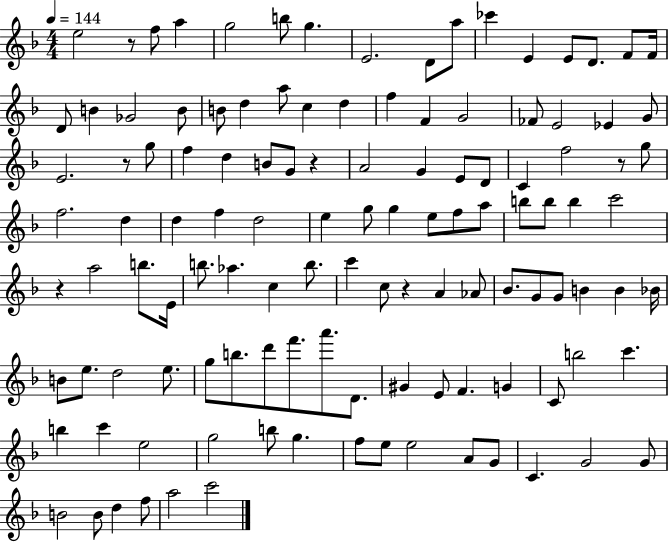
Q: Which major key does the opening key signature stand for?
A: F major